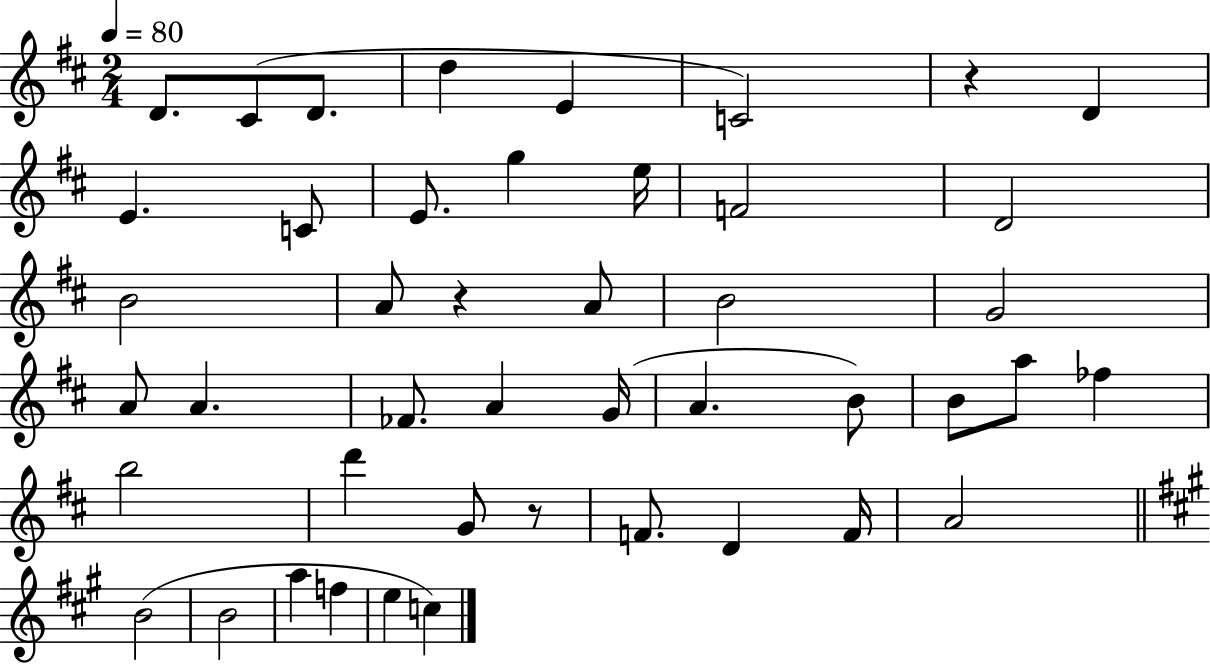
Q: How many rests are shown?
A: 3